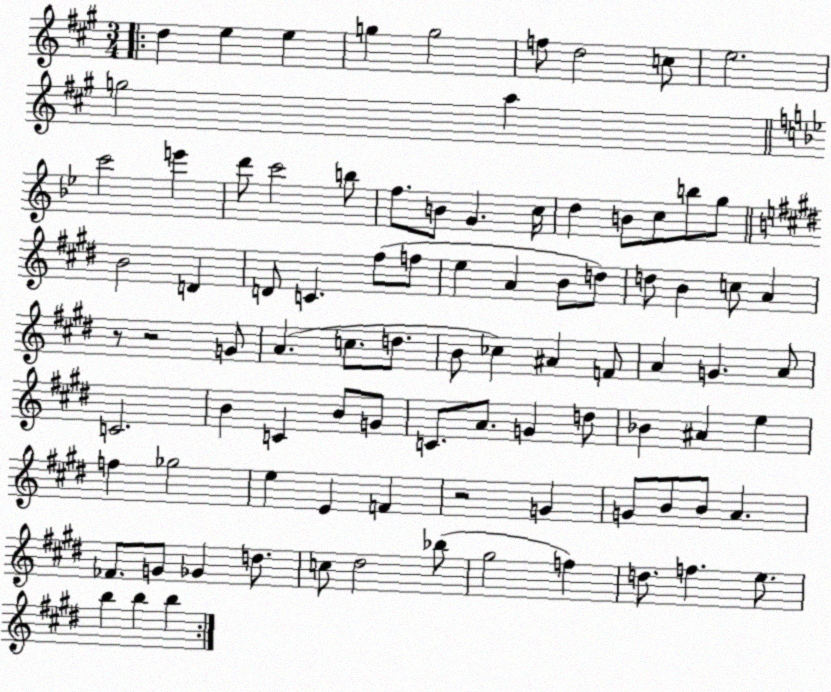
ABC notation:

X:1
T:
M:3/4
L:1/8
K:A
|: d2 e2 e2 | =g2 =g4 | =f d4 =c | e6 |
=g4 a2 ||
K:Bb
c'4 =e'2 | d' c'4 =b | f3/2 =B G3 c/2 | d2 =B c =b g ||
K:E
B4 =D2 | =D =C3 (f =f | e2 A2 B =d) | =d B2 =c A2 |
z z4 =G | (A3 =c3/2 =d3/2 | B _c2) ^A2 =F | A2 =G3 A |
=C6 | B2 =C2 B =G | =C3/2 A3/2 =G2 =d | _B2 ^A2 e2 |
=f2 _g4 | e2 E2 =F2 | z4 =G2 | =G B B A3 |
_F3/2 =G _G2 =d3/2 | =c d4 (_b | g4 =f2) | =d3/2 =f3 e3/2 |
b2 b2 b2 :|